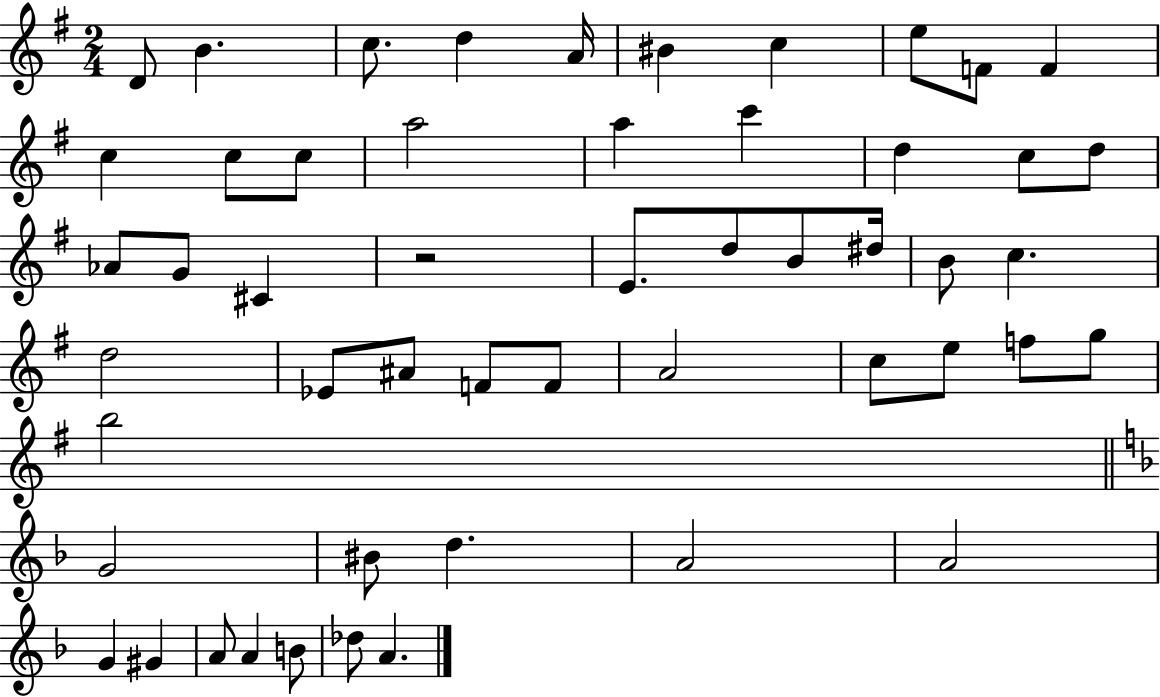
{
  \clef treble
  \numericTimeSignature
  \time 2/4
  \key g \major
  d'8 b'4. | c''8. d''4 a'16 | bis'4 c''4 | e''8 f'8 f'4 | \break c''4 c''8 c''8 | a''2 | a''4 c'''4 | d''4 c''8 d''8 | \break aes'8 g'8 cis'4 | r2 | e'8. d''8 b'8 dis''16 | b'8 c''4. | \break d''2 | ees'8 ais'8 f'8 f'8 | a'2 | c''8 e''8 f''8 g''8 | \break b''2 | \bar "||" \break \key d \minor g'2 | bis'8 d''4. | a'2 | a'2 | \break g'4 gis'4 | a'8 a'4 b'8 | des''8 a'4. | \bar "|."
}